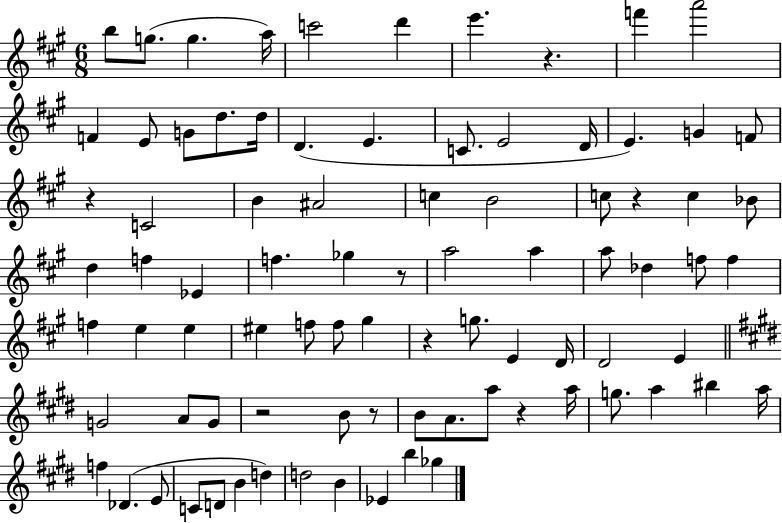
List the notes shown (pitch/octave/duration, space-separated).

B5/e G5/e. G5/q. A5/s C6/h D6/q E6/q. R/q. F6/q A6/h F4/q E4/e G4/e D5/e. D5/s D4/q. E4/q. C4/e. E4/h D4/s E4/q. G4/q F4/e R/q C4/h B4/q A#4/h C5/q B4/h C5/e R/q C5/q Bb4/e D5/q F5/q Eb4/q F5/q. Gb5/q R/e A5/h A5/q A5/e Db5/q F5/e F5/q F5/q E5/q E5/q E#5/q F5/e F5/e G#5/q R/q G5/e. E4/q D4/s D4/h E4/q G4/h A4/e G4/e R/h B4/e R/e B4/e A4/e. A5/e R/q A5/s G5/e. A5/q B#5/q A5/s F5/q Db4/q. E4/e C4/e D4/e B4/q D5/q D5/h B4/q Eb4/q B5/q Gb5/q